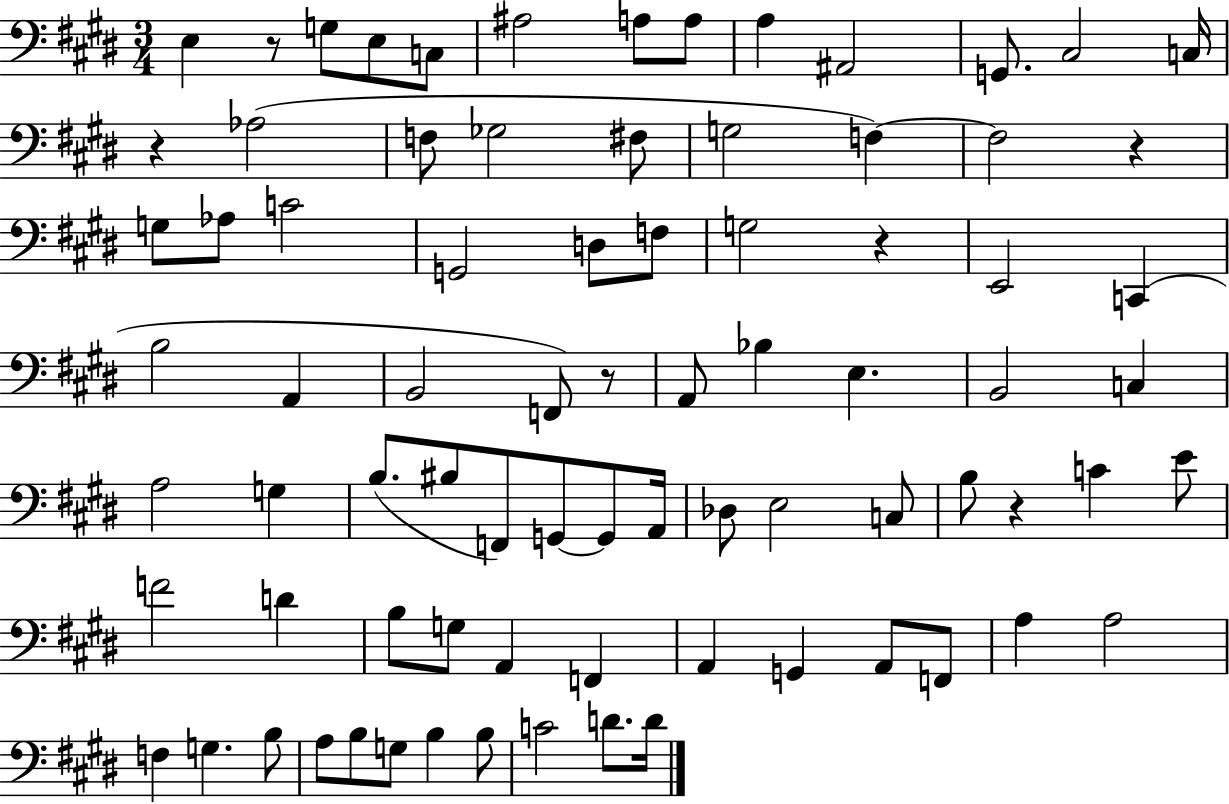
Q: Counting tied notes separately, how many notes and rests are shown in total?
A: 80